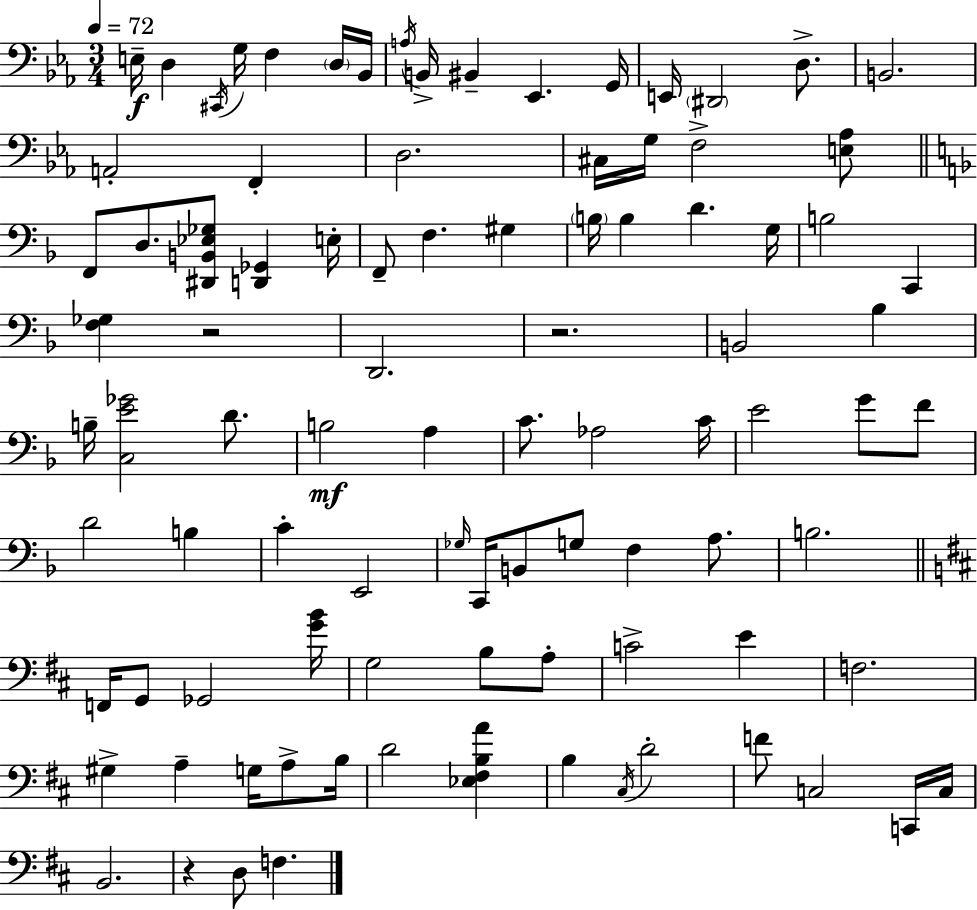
E3/s D3/q {C#2/s} G3/s F3/q D3/s Bb2/s {A3/s} B2/s B#2/q Eb2/q. G2/s E2/s D#2/h D3/e. B2/h. A2/h F2/q D3/h. C#3/s G3/s F3/h [E3,Ab3]/e F2/e D3/e. [D#2,B2,Eb3,Gb3]/e [D2,Gb2]/q E3/s F2/e F3/q. G#3/q B3/s B3/q D4/q. G3/s B3/h C2/q [F3,Gb3]/q R/h D2/h. R/h. B2/h Bb3/q B3/s [C3,E4,Gb4]/h D4/e. B3/h A3/q C4/e. Ab3/h C4/s E4/h G4/e F4/e D4/h B3/q C4/q E2/h {Gb3/s} C2/s B2/e G3/e F3/q A3/e. B3/h. F2/s G2/e Gb2/h [G4,B4]/s G3/h B3/e A3/e C4/h E4/q F3/h. G#3/q A3/q G3/s A3/e B3/s D4/h [Eb3,F#3,B3,A4]/q B3/q {C#3/s} D4/h F4/e C3/h C2/s C3/s B2/h. R/q D3/e F3/q.